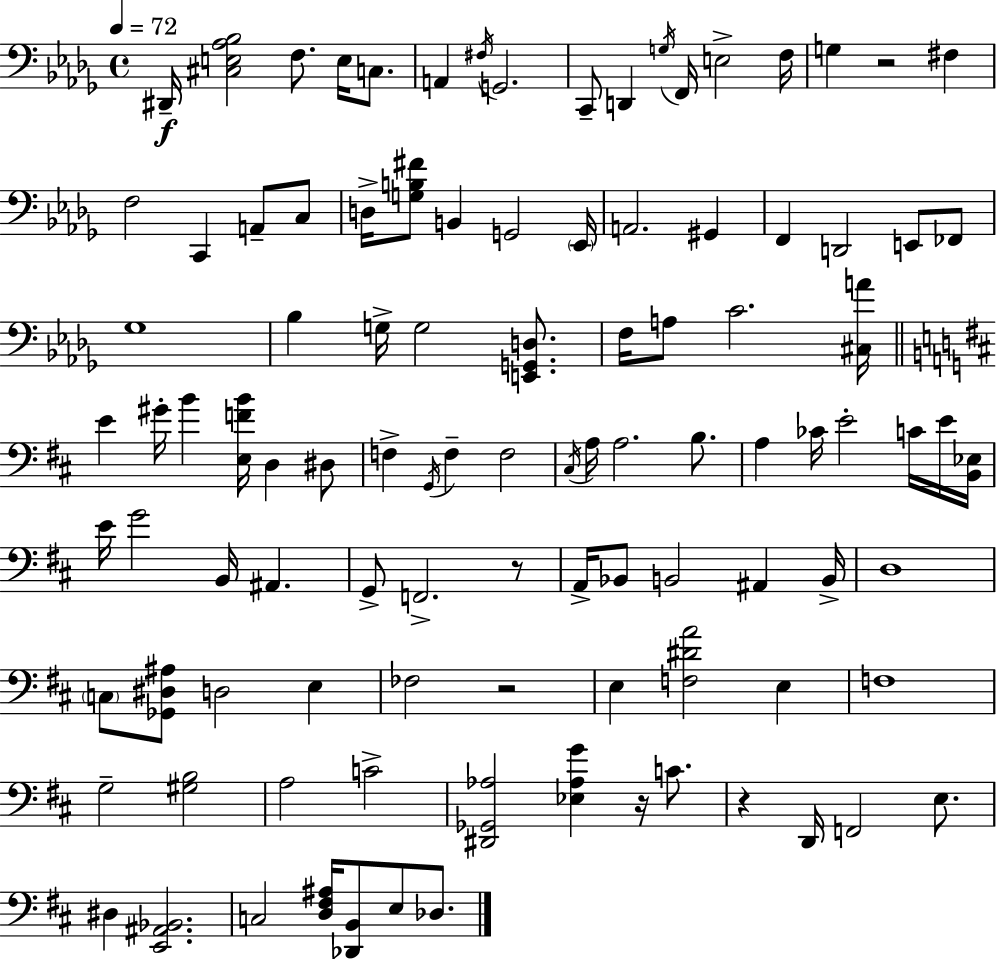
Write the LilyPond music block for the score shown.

{
  \clef bass
  \time 4/4
  \defaultTimeSignature
  \key bes \minor
  \tempo 4 = 72
  dis,16--\f <cis e aes bes>2 f8. e16 c8. | a,4 \acciaccatura { fis16 } g,2. | c,8-- d,4 \acciaccatura { g16 } f,16 e2-> f16 | g4 r2 fis4 | \break f2 c,4 a,8-- c8 | d16-> <g b fis'>8 b,4 g,2 \parenthesize ees,16 | a,2. gis,4 | f,4 d,2 e,8 fes,8 | \break ges1 | bes4 g16-> g2 <e, g, d>8. | f16 a8 c'2. <cis a'>16 | \bar "||" \break \key b \minor e'4 gis'16-. b'4 <e f' b'>16 d4 dis8 | f4-> \acciaccatura { g,16 } f4-- f2 | \acciaccatura { cis16 } a16 a2. b8. | a4 ces'16 e'2-. c'16 e'16 <b, ees>16 | \break e'16 g'2 b,16 ais,4. | g,8-> f,2.-> r8 | a,16-> bes,8 b,2 ais,4 b,16-> | d1 | \break \parenthesize c8 <ges, dis ais>8 d2 e4 | fes2 r2 | e4 <f dis' a'>2 e4 | f1 | \break g2-- <gis b>2 | a2 c'2-> | <dis, ges, aes>2 <ees aes g'>4 r16 c'8. | r4 d,16 f,2 e8. | \break dis4 <e, ais, bes,>2. | c2 <d fis ais>16 <des, b,>8 e8 des8. | \bar "|."
}